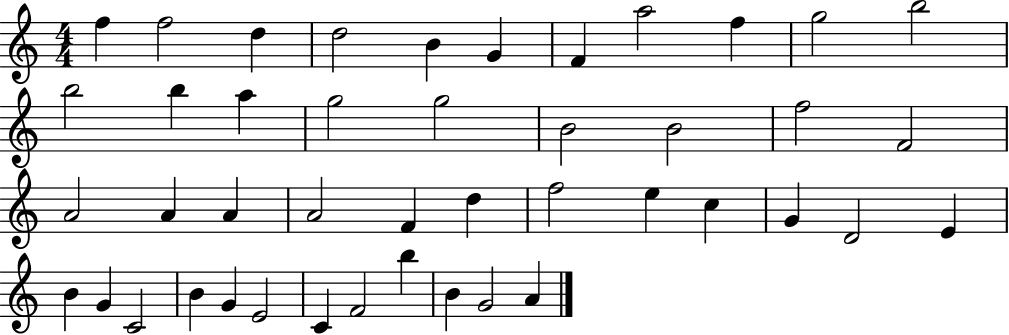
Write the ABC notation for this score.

X:1
T:
M:4/4
L:1/8
K:C
f2 f4 d2 | d4 B2 G2 | F2 a4 f2 | g4 b4 |
b4 b2 a2 | g4 g4 | B4 B4 | f4 F4 |
A4 A2 A2 | A4 F2 d2 | f4 e2 c2 | G2 D4 E2 |
B2 G2 C4 | B2 G2 E4 | C2 F4 b2 | B2 G4 A2 |]